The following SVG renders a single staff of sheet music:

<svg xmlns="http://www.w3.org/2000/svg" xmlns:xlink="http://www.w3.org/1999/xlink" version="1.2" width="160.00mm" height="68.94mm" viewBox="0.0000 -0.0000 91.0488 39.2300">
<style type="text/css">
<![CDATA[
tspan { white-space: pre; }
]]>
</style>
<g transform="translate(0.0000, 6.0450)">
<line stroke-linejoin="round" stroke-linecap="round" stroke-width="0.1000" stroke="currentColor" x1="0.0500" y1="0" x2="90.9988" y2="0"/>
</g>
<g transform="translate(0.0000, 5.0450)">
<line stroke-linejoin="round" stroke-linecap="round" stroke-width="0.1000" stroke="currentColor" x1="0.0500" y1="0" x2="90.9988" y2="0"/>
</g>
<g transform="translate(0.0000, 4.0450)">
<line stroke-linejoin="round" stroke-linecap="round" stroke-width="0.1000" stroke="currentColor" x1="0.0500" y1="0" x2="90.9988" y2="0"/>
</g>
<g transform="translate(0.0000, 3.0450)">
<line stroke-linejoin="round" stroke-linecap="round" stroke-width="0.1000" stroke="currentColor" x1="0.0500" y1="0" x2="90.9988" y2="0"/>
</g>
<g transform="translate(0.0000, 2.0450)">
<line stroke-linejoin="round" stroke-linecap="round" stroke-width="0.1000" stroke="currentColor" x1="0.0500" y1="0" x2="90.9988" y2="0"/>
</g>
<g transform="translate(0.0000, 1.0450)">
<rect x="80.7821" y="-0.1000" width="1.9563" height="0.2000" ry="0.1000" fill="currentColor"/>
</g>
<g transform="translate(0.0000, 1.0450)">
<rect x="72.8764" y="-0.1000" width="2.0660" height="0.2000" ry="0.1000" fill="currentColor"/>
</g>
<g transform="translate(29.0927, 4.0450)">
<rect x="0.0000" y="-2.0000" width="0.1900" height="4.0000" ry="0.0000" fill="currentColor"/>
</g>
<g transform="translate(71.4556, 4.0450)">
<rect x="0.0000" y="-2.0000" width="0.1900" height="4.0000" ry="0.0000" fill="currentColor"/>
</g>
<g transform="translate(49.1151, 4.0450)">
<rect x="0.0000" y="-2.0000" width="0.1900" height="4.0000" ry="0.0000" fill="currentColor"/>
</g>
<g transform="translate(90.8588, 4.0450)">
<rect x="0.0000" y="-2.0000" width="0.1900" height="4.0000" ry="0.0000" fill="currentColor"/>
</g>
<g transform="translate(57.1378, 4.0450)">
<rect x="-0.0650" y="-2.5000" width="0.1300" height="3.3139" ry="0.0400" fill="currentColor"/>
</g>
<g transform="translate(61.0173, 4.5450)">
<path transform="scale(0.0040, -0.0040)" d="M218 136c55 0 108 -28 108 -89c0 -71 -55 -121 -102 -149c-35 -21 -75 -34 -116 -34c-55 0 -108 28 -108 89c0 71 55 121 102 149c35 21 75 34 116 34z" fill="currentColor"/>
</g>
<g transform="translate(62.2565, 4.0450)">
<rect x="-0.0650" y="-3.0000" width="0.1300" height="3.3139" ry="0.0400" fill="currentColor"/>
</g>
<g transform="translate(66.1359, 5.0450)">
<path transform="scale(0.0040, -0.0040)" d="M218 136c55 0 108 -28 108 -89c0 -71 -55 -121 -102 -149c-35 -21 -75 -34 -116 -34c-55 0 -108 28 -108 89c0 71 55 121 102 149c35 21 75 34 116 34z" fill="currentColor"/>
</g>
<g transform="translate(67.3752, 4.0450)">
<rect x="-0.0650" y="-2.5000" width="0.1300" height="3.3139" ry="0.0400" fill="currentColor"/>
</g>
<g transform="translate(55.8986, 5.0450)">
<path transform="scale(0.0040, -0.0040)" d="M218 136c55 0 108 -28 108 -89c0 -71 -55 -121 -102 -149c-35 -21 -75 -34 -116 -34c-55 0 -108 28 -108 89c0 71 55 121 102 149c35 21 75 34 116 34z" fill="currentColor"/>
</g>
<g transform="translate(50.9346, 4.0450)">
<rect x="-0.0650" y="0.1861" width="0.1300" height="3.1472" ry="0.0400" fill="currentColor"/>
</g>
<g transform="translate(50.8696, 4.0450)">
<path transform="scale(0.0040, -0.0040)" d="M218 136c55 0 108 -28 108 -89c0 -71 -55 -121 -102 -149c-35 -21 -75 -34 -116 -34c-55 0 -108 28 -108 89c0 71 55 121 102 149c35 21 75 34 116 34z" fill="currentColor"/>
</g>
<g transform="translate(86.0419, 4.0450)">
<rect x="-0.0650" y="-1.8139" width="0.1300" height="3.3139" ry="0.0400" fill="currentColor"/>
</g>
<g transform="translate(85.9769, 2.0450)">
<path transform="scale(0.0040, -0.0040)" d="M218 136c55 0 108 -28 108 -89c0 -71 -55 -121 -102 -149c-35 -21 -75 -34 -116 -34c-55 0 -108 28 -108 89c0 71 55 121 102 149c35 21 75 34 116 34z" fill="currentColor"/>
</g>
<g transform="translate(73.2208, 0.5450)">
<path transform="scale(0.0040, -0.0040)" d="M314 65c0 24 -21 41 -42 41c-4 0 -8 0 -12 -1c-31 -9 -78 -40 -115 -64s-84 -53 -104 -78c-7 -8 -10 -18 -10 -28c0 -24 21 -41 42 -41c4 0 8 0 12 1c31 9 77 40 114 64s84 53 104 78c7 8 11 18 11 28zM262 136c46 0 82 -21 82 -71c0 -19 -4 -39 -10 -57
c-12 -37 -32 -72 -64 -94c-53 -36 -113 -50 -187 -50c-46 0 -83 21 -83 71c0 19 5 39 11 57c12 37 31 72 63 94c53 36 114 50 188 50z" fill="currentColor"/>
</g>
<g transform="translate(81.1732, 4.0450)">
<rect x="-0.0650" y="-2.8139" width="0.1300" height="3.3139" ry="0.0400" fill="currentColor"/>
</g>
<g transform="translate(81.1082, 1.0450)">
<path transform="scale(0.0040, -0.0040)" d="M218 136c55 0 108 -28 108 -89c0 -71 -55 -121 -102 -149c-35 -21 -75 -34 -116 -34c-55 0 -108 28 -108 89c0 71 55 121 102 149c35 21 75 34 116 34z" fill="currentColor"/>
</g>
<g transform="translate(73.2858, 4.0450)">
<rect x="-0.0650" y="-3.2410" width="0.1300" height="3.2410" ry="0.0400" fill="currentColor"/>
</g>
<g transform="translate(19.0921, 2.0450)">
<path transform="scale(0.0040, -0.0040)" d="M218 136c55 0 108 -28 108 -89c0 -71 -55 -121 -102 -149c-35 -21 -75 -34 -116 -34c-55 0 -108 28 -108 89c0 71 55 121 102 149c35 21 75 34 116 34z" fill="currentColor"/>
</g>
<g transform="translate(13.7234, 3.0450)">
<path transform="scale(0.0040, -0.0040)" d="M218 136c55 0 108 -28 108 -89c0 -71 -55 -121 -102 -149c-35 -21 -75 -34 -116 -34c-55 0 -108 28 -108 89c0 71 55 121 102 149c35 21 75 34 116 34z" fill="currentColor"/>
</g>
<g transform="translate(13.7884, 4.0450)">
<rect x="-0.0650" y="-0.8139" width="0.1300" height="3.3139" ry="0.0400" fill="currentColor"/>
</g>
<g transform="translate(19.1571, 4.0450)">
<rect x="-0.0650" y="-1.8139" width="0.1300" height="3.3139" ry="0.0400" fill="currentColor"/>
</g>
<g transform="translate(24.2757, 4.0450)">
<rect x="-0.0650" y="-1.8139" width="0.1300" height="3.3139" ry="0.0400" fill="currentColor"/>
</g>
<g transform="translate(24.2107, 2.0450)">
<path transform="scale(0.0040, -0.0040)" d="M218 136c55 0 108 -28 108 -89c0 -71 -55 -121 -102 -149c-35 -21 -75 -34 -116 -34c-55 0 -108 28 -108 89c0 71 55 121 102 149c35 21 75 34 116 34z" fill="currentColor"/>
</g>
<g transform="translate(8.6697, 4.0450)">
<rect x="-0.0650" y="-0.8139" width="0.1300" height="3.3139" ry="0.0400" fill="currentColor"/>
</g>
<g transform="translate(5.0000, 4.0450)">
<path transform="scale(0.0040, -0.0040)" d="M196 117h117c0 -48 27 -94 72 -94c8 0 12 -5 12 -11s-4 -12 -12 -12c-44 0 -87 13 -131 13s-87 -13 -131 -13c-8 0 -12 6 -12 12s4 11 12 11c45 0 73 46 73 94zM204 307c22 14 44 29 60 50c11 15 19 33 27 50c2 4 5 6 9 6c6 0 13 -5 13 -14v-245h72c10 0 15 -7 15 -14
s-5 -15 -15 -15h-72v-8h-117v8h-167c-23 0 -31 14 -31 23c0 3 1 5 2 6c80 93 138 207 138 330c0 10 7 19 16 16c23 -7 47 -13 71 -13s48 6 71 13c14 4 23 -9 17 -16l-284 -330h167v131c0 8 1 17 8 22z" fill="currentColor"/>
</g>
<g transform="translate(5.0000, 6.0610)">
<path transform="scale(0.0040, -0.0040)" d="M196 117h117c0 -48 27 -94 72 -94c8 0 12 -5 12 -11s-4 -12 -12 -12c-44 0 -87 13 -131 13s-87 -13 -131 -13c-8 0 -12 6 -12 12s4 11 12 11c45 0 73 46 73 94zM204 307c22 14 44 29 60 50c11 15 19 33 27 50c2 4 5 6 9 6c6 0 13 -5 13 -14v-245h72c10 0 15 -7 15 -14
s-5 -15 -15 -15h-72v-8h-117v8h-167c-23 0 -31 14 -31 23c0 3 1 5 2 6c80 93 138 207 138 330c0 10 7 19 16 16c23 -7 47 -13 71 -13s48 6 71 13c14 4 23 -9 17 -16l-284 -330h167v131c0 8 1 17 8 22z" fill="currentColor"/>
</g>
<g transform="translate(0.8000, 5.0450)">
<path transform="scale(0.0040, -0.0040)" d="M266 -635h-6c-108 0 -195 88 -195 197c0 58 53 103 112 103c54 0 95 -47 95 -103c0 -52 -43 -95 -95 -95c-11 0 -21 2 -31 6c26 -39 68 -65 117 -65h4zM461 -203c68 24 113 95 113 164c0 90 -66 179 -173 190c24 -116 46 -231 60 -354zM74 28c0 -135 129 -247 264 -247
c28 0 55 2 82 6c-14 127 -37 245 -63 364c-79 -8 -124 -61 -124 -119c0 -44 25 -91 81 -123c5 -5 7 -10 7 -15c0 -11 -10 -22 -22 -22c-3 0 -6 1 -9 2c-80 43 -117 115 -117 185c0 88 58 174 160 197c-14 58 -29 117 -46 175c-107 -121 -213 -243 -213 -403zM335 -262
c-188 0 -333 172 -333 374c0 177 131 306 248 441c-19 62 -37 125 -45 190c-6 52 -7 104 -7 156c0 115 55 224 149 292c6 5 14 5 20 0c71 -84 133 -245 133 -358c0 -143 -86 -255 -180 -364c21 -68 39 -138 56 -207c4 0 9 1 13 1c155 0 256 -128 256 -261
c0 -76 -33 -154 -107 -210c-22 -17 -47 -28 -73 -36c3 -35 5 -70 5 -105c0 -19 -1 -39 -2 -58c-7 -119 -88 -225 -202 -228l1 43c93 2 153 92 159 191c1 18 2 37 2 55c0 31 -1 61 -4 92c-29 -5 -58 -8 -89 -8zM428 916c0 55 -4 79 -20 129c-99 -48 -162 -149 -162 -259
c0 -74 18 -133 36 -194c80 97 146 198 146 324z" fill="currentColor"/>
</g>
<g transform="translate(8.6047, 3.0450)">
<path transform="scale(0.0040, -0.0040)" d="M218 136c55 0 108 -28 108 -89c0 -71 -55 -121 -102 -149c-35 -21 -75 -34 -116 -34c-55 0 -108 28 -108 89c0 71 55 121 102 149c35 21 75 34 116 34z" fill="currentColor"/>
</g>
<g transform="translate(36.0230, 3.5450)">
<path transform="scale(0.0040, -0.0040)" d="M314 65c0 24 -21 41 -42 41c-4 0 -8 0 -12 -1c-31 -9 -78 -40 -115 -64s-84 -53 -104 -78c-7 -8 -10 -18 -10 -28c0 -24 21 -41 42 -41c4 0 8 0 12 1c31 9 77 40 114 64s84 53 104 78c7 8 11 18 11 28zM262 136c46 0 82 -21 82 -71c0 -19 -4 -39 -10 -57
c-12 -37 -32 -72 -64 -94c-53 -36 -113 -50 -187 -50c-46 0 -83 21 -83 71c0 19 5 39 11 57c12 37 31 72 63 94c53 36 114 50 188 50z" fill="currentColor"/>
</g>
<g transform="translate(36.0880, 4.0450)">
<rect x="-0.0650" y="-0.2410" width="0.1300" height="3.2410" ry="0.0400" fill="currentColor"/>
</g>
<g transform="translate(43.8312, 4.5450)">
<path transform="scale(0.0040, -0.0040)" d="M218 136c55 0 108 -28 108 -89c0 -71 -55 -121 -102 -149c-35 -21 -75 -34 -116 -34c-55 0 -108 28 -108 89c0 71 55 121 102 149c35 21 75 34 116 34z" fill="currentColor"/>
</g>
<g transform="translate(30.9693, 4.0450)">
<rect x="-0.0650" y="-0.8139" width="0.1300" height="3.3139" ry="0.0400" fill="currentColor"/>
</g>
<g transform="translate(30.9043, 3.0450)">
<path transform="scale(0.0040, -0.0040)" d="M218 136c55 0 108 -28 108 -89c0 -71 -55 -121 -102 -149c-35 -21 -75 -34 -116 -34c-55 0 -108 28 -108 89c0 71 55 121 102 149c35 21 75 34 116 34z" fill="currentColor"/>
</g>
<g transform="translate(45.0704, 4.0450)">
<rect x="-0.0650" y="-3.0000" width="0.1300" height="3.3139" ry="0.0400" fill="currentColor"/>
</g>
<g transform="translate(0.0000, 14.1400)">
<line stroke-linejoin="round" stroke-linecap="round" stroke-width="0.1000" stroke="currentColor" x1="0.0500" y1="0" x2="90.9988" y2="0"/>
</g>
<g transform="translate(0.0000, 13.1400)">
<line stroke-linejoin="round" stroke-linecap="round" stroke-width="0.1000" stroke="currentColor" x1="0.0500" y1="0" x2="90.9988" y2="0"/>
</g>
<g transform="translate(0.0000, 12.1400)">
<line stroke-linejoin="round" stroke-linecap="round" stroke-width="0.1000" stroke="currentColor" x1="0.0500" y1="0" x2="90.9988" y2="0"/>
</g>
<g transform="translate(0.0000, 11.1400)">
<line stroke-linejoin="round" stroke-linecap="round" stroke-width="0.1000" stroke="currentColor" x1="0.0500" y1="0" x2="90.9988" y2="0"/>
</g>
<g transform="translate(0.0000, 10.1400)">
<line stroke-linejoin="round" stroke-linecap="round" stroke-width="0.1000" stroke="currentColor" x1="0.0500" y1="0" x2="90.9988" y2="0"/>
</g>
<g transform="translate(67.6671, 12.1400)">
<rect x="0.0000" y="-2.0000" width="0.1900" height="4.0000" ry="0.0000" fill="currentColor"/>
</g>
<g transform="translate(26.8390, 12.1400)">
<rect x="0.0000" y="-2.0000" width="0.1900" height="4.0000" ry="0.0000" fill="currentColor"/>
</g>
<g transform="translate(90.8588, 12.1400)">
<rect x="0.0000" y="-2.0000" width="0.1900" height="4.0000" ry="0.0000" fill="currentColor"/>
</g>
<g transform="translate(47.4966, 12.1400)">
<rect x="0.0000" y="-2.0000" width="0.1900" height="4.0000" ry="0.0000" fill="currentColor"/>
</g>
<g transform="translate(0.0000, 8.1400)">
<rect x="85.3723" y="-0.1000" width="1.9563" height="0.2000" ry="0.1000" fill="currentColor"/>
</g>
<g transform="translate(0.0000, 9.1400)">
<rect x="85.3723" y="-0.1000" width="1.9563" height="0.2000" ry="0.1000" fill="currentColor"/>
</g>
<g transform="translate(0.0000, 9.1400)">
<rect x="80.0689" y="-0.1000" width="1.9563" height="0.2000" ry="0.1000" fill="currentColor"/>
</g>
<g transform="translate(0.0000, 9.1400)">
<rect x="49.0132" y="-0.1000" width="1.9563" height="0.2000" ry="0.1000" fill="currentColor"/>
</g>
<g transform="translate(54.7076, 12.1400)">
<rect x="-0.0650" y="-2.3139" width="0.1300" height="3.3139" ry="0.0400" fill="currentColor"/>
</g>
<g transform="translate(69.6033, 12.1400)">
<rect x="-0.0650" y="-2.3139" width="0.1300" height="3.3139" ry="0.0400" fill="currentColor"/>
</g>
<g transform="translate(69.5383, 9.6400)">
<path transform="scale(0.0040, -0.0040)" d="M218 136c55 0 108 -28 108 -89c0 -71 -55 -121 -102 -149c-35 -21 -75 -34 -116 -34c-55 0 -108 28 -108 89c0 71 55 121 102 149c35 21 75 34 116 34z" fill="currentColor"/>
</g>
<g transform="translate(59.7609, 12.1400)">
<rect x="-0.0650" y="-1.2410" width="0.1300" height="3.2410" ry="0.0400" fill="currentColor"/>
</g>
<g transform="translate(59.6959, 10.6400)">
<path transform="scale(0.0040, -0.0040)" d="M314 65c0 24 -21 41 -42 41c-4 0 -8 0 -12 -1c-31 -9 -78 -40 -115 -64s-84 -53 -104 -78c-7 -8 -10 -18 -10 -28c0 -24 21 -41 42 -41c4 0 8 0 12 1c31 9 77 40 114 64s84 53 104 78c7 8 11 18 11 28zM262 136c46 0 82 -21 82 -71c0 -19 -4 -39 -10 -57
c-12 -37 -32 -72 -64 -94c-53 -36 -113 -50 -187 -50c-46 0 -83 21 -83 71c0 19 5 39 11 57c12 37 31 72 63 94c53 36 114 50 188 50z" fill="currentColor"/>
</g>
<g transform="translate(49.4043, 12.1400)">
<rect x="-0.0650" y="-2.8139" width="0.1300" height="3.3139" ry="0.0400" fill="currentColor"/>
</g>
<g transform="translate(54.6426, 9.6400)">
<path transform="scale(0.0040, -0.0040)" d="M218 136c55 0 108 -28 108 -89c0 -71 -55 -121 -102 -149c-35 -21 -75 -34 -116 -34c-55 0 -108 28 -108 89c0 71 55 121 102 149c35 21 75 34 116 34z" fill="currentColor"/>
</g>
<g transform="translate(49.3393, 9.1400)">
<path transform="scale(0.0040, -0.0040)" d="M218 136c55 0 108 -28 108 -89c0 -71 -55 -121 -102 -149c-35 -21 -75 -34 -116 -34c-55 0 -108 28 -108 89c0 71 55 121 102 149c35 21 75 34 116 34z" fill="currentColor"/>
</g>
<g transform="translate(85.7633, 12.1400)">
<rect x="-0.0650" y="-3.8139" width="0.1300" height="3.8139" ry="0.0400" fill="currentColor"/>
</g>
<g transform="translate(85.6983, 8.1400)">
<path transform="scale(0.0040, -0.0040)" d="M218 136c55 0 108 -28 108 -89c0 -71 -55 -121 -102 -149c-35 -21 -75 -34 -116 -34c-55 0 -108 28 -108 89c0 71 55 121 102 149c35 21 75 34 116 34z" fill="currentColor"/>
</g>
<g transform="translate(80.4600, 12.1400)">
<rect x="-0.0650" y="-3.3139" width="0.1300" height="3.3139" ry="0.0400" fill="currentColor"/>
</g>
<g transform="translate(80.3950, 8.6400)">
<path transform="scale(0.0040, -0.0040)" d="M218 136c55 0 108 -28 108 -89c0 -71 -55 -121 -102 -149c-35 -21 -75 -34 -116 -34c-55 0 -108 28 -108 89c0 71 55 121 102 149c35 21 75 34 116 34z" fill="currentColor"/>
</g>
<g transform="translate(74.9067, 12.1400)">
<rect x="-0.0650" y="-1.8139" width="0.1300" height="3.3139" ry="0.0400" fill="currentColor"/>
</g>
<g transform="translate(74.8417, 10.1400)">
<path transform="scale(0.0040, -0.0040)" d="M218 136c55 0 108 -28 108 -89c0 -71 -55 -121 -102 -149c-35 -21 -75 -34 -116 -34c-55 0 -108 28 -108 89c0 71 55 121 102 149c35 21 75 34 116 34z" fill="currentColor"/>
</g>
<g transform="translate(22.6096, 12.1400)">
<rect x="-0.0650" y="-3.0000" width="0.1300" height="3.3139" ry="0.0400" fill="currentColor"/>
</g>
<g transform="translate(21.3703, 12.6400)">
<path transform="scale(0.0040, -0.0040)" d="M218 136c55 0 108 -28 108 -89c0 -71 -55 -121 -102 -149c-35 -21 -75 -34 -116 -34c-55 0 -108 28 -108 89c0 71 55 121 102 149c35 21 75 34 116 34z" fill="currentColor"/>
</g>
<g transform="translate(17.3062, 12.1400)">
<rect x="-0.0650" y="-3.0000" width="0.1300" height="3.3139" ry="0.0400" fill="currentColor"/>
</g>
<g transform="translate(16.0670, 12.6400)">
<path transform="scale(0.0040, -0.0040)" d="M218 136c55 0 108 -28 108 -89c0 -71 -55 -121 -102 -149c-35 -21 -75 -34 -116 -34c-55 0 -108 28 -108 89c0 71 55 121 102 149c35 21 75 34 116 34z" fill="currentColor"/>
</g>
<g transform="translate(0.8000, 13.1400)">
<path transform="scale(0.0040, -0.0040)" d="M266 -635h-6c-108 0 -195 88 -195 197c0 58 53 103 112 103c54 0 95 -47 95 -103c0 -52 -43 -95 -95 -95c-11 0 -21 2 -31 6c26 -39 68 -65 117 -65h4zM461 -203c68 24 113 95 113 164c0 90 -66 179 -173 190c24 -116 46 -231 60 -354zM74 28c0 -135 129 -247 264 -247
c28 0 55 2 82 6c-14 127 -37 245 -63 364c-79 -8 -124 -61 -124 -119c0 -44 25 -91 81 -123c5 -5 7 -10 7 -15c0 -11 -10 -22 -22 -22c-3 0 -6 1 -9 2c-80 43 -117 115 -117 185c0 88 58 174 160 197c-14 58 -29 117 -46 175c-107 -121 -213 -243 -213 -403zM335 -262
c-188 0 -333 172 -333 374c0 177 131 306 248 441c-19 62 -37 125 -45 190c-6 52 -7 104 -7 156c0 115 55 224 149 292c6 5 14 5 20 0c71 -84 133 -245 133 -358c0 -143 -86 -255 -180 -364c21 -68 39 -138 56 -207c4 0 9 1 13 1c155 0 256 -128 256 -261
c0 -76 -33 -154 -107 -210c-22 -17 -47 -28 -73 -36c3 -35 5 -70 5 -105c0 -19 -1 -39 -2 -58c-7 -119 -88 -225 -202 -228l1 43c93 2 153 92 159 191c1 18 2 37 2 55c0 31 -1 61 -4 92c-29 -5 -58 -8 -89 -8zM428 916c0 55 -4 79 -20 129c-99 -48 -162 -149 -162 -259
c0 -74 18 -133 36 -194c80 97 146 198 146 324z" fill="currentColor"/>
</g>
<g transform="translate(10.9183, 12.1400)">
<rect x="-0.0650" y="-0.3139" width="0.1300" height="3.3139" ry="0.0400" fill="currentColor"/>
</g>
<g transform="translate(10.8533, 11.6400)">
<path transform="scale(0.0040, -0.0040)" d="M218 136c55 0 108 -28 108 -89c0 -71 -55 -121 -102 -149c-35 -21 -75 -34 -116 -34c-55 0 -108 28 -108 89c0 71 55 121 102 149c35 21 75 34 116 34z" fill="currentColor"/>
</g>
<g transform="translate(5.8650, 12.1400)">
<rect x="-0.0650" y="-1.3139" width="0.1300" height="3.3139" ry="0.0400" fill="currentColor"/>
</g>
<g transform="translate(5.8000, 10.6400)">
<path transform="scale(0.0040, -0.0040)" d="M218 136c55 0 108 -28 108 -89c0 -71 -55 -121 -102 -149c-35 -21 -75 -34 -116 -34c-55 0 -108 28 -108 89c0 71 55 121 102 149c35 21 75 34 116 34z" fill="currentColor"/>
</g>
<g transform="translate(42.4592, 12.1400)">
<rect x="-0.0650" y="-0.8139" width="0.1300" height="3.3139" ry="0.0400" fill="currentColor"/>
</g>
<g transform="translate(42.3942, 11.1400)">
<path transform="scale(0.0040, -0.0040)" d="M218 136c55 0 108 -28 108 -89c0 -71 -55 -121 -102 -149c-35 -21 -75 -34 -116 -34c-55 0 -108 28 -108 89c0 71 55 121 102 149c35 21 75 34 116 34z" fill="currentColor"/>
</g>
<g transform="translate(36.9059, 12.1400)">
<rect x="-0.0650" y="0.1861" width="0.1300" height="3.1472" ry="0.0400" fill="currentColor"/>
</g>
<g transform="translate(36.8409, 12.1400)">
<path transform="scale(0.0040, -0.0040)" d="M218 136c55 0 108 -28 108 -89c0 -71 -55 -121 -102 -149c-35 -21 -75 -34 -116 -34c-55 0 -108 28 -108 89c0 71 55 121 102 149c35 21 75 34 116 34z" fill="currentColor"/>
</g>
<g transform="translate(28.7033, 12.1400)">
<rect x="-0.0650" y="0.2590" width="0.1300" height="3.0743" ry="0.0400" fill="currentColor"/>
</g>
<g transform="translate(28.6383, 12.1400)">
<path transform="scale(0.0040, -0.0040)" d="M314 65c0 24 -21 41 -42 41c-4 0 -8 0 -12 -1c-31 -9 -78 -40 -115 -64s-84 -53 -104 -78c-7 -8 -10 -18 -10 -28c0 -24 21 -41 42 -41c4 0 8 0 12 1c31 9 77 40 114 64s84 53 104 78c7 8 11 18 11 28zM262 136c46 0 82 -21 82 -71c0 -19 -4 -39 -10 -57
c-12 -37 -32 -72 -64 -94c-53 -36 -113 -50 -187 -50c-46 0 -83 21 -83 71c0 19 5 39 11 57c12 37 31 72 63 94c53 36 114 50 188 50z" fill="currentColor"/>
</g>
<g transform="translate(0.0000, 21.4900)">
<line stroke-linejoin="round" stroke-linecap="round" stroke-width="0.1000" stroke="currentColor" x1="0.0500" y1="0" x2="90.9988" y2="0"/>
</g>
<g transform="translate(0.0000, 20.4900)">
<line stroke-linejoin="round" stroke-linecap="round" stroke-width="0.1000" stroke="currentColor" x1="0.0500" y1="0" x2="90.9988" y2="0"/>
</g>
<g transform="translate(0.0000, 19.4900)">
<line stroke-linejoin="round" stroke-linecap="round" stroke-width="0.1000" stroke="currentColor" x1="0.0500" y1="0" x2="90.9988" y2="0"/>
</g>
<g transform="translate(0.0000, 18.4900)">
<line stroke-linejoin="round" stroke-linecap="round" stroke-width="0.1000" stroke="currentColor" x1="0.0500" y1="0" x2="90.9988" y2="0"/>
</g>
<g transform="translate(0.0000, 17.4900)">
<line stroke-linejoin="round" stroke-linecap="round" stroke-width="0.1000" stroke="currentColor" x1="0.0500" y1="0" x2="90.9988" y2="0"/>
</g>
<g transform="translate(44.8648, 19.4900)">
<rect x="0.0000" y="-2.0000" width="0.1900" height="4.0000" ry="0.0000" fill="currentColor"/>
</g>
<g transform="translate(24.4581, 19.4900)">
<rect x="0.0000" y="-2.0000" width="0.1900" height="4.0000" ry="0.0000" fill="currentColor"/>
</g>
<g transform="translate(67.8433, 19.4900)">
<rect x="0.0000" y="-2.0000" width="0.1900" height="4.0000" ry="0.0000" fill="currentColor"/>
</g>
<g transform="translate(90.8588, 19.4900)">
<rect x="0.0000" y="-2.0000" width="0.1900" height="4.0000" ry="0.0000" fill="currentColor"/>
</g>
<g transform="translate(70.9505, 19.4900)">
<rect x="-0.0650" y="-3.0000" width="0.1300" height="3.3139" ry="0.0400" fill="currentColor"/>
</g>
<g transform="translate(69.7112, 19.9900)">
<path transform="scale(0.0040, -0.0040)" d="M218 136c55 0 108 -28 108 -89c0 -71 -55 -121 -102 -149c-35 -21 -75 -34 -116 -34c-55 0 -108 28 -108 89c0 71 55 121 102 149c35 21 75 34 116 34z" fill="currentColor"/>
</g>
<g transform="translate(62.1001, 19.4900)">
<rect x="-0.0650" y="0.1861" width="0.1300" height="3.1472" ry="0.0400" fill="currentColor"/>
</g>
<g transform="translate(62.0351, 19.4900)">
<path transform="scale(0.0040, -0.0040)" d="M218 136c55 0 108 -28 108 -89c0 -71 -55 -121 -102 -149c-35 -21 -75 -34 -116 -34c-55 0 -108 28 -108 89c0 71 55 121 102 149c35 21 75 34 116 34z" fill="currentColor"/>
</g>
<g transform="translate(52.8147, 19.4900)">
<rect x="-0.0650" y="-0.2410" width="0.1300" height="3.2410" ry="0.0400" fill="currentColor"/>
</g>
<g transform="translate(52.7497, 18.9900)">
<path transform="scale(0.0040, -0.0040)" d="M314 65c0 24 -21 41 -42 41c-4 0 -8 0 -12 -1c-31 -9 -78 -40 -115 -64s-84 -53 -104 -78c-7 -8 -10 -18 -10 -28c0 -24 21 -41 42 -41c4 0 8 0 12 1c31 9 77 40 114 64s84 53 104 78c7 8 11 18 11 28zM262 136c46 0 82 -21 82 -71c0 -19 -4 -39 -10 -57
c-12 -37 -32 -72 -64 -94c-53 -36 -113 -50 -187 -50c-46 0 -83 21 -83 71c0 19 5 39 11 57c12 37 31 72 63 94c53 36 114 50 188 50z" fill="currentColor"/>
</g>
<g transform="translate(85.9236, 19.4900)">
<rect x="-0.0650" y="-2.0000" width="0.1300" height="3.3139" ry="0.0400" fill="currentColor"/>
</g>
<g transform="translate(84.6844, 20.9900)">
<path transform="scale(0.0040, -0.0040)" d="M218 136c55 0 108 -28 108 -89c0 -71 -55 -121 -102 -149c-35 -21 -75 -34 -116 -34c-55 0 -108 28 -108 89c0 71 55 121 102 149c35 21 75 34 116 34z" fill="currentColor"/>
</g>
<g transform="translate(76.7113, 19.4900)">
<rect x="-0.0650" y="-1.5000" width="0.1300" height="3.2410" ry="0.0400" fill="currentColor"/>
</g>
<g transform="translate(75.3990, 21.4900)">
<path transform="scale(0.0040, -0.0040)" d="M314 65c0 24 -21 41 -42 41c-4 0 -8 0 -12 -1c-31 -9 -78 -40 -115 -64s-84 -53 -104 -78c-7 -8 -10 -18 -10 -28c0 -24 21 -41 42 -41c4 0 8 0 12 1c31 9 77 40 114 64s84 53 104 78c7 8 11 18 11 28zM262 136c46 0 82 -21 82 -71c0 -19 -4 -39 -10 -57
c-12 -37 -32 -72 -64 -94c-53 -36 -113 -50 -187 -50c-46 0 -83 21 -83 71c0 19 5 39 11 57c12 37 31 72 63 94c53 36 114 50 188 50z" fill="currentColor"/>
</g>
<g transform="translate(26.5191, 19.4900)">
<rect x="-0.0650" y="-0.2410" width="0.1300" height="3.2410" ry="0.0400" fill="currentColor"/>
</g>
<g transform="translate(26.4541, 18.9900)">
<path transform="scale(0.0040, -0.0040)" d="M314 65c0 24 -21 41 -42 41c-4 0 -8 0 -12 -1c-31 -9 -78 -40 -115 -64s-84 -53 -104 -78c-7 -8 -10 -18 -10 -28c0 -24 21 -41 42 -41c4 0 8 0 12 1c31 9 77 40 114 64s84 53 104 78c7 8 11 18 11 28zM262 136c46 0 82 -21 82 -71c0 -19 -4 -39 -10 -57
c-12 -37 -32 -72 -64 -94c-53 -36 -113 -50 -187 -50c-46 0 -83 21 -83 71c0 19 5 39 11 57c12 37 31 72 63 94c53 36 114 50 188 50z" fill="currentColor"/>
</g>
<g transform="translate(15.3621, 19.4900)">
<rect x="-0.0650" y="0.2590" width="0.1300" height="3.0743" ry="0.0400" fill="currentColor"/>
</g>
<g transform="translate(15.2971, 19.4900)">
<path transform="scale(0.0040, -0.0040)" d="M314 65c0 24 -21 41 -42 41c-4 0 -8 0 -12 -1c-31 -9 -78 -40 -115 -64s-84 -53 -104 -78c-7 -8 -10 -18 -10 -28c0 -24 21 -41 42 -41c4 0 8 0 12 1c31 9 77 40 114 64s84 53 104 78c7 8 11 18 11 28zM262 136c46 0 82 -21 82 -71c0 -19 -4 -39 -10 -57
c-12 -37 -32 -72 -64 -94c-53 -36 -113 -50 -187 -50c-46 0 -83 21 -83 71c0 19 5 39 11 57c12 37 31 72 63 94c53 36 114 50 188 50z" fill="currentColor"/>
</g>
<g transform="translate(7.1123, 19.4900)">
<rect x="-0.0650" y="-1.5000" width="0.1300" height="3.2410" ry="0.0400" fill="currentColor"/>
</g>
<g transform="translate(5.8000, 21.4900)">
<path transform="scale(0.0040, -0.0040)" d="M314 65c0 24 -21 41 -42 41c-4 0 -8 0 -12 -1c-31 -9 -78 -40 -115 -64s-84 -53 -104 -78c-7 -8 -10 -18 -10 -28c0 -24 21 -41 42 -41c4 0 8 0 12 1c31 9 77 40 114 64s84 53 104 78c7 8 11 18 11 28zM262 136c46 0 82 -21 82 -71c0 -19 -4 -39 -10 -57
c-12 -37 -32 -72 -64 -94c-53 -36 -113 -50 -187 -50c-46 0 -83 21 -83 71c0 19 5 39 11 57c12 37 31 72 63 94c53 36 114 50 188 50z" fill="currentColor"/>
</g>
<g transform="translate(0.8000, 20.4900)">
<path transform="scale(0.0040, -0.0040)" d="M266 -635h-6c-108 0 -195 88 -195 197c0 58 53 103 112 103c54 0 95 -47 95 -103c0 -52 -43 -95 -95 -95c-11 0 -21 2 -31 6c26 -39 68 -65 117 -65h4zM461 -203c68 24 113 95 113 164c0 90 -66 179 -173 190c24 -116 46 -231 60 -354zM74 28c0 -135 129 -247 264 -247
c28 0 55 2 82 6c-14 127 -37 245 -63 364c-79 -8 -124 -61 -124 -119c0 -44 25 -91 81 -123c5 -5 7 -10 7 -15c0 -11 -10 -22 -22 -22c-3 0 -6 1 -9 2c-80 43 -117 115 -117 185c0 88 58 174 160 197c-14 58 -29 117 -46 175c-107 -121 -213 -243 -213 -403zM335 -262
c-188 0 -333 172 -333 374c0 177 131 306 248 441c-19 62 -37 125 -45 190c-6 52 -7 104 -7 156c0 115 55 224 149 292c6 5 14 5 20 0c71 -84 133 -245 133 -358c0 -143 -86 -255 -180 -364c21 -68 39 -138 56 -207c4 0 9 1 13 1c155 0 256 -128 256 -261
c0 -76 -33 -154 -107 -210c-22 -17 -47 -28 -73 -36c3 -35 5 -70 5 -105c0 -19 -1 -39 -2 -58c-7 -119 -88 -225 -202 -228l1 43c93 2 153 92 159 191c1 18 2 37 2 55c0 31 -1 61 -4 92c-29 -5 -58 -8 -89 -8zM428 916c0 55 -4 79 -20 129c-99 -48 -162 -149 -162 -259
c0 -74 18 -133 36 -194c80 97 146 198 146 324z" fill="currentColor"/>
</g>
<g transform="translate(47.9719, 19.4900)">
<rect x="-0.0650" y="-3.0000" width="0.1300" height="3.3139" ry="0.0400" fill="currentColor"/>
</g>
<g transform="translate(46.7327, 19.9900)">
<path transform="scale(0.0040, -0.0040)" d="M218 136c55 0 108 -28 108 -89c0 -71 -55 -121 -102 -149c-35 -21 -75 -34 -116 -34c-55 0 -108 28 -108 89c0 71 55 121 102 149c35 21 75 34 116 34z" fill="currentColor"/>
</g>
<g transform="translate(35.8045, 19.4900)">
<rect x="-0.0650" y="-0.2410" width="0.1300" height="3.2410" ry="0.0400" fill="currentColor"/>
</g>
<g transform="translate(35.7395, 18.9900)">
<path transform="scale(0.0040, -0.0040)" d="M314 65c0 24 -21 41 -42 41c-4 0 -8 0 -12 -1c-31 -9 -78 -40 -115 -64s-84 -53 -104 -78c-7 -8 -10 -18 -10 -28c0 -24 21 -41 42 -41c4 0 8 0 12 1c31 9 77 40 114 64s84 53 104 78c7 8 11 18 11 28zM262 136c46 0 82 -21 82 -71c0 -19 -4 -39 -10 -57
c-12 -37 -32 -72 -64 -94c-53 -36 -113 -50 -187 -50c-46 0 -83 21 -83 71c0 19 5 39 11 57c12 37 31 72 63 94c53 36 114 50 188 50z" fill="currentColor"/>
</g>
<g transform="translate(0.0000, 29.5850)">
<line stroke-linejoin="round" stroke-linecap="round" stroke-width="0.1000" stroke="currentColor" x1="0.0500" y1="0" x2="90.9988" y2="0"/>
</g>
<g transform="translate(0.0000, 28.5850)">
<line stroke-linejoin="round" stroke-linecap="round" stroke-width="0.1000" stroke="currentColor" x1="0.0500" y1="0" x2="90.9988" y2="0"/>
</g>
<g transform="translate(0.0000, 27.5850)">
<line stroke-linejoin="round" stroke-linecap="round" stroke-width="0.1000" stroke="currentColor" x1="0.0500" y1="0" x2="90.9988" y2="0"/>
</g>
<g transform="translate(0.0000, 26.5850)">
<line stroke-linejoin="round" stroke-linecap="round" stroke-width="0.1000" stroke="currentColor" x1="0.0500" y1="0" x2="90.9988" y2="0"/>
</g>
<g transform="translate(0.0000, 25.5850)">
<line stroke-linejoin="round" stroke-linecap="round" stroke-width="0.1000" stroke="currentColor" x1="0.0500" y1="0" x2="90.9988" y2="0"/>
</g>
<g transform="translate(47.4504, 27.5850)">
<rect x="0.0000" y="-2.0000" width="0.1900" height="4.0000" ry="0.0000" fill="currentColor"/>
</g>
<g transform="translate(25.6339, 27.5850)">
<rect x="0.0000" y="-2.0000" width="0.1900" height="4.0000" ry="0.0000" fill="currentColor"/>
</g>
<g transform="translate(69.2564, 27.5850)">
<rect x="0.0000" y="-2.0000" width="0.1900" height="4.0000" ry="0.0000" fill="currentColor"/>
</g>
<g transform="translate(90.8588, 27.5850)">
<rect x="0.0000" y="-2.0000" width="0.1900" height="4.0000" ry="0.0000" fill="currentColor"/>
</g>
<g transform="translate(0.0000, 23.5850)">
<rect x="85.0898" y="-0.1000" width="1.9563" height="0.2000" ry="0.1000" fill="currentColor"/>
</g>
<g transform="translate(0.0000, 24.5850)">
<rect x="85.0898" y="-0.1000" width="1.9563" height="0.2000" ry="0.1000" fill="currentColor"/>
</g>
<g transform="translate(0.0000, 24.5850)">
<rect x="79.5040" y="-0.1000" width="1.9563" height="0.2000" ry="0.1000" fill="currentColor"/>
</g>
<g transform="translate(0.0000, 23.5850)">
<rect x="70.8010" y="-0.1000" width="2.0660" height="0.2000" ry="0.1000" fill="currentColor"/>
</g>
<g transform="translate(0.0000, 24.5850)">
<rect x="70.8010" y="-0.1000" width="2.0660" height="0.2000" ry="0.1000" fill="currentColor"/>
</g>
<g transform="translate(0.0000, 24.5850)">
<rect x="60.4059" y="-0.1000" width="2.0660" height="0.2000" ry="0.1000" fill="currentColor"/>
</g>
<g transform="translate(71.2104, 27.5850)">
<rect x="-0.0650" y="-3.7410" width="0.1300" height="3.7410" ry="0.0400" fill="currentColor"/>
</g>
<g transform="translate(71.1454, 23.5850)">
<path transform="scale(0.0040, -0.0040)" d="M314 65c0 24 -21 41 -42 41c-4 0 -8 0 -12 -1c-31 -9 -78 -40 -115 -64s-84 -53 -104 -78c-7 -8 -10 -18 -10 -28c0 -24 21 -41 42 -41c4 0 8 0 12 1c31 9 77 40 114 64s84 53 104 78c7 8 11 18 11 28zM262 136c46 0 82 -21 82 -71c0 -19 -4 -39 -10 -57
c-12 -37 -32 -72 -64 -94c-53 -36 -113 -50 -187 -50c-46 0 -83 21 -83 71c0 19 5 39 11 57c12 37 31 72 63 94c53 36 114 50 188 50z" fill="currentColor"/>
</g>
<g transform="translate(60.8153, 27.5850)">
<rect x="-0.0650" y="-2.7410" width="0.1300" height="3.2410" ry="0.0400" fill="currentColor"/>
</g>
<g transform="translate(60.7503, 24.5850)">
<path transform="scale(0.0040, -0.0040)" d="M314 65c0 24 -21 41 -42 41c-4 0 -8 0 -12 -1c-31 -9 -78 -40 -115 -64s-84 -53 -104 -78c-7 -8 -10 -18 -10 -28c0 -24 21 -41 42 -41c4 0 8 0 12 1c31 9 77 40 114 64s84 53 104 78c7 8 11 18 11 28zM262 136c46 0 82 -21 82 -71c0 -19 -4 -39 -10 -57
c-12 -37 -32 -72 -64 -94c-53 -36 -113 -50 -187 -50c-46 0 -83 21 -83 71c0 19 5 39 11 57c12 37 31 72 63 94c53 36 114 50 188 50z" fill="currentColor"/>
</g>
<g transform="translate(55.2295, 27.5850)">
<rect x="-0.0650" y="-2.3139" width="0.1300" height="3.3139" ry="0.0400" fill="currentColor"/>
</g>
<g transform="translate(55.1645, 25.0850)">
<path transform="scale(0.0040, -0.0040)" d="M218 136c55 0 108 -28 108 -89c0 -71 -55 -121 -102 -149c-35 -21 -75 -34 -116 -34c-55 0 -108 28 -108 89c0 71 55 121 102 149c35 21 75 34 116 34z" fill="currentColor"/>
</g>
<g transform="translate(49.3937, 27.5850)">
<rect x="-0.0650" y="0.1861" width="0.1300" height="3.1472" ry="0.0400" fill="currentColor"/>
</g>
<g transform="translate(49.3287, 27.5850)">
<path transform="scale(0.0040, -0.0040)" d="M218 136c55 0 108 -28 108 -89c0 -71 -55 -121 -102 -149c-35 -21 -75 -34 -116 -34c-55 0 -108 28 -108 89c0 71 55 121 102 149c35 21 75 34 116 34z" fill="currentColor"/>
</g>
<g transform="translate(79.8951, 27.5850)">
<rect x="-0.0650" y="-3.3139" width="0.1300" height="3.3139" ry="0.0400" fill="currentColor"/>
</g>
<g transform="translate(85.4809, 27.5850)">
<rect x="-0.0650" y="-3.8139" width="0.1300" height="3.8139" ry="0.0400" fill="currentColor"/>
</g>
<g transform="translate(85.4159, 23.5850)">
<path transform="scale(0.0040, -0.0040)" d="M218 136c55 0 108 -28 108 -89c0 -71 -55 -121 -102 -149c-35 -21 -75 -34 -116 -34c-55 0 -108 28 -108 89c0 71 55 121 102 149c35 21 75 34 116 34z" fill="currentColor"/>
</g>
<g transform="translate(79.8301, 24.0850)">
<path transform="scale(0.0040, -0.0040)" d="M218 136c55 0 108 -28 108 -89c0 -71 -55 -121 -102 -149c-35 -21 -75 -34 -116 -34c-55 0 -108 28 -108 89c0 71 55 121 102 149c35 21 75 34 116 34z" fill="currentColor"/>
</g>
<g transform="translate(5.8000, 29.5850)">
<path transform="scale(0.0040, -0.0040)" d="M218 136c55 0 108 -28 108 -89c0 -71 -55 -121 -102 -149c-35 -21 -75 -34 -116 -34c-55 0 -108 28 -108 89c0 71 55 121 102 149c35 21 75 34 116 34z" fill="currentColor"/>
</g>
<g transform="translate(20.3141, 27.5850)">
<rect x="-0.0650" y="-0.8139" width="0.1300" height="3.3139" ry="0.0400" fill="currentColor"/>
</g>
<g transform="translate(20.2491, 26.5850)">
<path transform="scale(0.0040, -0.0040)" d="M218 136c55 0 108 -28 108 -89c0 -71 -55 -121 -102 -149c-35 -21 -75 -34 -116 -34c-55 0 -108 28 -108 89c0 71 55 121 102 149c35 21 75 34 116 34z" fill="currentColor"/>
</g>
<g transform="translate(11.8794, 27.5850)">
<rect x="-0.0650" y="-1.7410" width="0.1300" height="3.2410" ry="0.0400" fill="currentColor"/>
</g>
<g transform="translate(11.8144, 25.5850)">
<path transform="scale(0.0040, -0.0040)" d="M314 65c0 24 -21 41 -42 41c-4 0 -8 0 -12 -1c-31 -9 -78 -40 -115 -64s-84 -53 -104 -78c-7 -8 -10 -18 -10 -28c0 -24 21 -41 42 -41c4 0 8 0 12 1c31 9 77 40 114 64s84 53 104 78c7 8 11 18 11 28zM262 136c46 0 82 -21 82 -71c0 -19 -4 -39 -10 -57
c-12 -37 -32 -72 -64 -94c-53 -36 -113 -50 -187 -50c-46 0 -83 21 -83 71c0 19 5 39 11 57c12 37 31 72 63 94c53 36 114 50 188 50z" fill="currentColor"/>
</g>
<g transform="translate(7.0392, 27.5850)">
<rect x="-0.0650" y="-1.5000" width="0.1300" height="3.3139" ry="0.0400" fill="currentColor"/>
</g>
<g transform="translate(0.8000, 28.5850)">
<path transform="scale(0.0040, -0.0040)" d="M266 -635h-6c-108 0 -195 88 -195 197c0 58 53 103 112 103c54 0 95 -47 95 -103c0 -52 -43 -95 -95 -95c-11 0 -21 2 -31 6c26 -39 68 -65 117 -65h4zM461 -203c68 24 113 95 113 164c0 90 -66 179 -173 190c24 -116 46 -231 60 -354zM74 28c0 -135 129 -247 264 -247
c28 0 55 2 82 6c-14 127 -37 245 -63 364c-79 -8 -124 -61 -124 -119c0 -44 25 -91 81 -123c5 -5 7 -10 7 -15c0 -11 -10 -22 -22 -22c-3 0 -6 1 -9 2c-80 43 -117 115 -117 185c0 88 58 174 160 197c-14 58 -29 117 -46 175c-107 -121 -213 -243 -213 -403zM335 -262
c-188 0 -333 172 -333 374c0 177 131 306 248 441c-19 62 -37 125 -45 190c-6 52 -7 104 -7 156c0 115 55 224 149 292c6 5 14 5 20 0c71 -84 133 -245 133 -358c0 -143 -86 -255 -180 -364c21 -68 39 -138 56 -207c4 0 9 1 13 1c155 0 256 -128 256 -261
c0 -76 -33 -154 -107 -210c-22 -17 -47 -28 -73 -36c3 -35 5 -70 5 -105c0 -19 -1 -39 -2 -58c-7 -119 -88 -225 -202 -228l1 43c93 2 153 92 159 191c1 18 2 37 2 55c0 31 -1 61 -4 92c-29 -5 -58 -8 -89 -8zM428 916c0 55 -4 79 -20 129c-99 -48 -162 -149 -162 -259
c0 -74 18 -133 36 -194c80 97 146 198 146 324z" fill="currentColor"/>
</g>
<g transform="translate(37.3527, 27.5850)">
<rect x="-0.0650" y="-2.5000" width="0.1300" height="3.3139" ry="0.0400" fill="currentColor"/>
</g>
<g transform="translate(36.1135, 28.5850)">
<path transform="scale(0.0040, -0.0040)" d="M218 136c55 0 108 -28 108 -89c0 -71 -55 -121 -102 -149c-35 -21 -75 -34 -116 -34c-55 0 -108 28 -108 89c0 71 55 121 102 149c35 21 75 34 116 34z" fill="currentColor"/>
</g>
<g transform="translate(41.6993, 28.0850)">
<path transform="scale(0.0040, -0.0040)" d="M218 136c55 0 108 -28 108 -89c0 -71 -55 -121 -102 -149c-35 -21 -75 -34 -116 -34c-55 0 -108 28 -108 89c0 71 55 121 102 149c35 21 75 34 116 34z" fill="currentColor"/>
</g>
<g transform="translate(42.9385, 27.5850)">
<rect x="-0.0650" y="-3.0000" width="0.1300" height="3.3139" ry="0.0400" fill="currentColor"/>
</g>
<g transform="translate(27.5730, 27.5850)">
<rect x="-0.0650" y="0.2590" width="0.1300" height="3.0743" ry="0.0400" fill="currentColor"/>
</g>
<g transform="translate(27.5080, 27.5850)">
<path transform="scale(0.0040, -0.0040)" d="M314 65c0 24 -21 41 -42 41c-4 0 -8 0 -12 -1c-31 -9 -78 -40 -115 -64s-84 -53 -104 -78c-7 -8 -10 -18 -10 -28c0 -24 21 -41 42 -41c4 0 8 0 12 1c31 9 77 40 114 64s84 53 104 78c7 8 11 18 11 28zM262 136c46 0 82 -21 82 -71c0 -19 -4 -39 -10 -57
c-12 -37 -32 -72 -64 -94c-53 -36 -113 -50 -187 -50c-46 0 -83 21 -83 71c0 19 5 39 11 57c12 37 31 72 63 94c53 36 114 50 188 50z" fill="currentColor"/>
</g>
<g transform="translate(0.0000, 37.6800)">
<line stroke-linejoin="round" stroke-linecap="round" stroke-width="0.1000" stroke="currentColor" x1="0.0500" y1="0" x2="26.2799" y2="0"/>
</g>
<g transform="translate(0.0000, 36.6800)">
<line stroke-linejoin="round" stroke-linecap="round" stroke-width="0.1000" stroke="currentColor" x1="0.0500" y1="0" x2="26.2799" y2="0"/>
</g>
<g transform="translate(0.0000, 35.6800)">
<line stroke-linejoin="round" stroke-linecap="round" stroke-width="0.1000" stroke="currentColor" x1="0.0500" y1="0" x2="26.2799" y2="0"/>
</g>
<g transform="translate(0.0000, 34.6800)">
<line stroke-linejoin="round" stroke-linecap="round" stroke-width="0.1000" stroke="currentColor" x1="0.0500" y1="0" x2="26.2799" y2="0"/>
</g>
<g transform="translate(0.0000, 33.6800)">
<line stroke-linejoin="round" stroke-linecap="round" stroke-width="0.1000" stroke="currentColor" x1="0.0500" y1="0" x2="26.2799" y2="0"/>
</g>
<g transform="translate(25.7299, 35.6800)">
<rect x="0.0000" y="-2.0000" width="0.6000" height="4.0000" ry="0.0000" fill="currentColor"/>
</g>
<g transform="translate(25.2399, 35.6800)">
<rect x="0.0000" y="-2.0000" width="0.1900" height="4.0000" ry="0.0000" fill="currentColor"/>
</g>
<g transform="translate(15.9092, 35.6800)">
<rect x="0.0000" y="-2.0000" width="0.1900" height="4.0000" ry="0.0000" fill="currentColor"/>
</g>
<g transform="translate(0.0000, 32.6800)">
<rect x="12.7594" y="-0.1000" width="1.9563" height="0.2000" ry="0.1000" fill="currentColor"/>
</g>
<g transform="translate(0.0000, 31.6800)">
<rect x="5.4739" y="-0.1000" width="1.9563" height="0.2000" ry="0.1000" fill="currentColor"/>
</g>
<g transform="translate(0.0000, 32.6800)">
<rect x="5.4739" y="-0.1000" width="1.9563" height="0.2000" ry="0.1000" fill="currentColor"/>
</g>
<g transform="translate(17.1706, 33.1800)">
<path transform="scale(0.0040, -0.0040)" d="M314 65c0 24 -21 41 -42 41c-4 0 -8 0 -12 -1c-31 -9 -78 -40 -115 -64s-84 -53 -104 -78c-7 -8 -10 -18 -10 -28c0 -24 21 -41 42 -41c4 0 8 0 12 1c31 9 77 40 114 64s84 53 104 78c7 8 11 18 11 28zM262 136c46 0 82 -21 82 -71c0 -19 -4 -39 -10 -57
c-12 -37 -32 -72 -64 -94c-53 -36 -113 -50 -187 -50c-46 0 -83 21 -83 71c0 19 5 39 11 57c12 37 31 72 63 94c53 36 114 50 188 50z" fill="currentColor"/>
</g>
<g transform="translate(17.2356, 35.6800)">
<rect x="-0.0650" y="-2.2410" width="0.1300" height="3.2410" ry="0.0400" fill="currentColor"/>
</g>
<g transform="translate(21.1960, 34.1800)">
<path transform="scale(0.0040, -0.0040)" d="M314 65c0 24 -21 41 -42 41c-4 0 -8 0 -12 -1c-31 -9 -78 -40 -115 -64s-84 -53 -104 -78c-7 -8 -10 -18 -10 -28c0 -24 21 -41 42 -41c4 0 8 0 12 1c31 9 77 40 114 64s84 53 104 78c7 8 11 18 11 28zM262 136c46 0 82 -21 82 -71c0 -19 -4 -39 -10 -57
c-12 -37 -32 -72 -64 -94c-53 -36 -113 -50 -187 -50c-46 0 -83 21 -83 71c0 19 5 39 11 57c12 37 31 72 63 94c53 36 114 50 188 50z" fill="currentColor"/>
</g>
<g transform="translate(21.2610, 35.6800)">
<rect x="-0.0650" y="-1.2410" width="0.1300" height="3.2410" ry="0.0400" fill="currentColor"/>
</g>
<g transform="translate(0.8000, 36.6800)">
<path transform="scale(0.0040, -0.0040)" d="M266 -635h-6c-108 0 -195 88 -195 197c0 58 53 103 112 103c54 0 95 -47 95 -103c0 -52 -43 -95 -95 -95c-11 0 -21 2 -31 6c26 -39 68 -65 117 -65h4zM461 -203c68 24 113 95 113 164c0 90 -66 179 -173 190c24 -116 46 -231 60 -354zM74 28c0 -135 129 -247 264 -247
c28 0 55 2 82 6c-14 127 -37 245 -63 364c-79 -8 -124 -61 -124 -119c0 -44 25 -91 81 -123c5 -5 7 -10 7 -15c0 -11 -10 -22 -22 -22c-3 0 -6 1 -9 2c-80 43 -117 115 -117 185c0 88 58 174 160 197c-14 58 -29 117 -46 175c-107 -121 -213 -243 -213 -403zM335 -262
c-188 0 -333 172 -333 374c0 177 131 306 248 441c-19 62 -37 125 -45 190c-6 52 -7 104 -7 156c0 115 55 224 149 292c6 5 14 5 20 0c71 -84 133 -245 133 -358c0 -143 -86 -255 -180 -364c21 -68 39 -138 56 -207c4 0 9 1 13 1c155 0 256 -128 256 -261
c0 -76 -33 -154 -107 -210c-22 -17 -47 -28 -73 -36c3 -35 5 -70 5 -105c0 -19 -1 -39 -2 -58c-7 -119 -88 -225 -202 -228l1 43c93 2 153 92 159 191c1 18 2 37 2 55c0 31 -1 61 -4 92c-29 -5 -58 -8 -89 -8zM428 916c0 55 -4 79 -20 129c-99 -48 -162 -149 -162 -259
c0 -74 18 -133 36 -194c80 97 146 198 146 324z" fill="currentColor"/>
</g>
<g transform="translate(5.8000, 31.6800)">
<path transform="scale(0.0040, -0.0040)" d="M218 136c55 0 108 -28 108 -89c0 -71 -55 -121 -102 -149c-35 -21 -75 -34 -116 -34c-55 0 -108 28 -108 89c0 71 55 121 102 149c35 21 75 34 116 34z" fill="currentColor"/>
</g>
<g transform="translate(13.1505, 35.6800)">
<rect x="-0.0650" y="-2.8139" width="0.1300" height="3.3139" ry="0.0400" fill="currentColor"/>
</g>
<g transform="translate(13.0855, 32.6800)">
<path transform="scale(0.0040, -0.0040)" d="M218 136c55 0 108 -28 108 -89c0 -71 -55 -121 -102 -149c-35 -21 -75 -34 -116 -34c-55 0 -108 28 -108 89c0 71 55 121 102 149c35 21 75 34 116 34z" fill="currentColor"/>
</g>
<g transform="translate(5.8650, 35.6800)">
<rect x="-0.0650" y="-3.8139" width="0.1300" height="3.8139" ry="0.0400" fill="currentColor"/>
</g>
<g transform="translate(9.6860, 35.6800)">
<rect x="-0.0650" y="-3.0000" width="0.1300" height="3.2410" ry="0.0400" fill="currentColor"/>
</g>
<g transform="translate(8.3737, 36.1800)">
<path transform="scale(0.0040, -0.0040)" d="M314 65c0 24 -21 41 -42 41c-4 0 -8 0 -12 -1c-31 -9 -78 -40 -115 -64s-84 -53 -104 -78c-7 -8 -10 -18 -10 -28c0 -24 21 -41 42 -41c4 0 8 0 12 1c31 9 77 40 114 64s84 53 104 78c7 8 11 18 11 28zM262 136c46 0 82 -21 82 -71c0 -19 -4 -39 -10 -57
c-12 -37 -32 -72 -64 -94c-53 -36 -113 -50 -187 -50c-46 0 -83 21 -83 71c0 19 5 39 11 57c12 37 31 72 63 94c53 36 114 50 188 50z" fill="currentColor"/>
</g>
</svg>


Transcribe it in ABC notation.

X:1
T:
M:4/4
L:1/8
K:C
d2 d2 f2 f2 | d2 c4 A2 | B2 G2 A2 G2 | b4 a2 f2 |
e2 c2 A2 A2 | B4 B2 d2 | a2 g2 e4 | g2 f2 b2 c'2 |
E4 B4 | c4 c4 | A2 c4 B2 | A2 E4 F2 |
E2 f4 d2 | B4 G2 A2 | B2 g2 a4 | c'4 b2 c'2 |
c'2 A4 a2 | g4 e4 |]